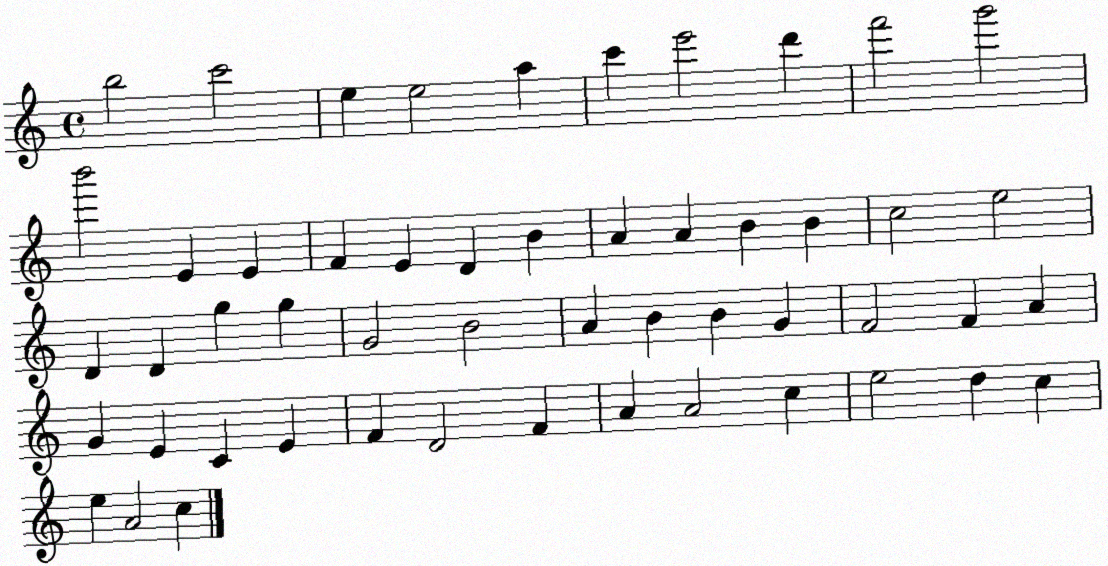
X:1
T:
M:C
L:1/8
K:C
b4 c'4 | e2 e4 a2 | c'2 e'4 d'2 | f'4 g'4 |
b'4 E2 E2 | F2 E2 D2 B2 | A2 A2 B2 B2 | c4 e4 |
D2 D2 g2 g2 | G4 B4 | A2 B2 B2 G2 | F4 F2 A2 |
G2 E2 C2 E2 | F2 D4 F2 | A2 A4 c2 | e4 d2 c2 |
e2 A4 c2 |]